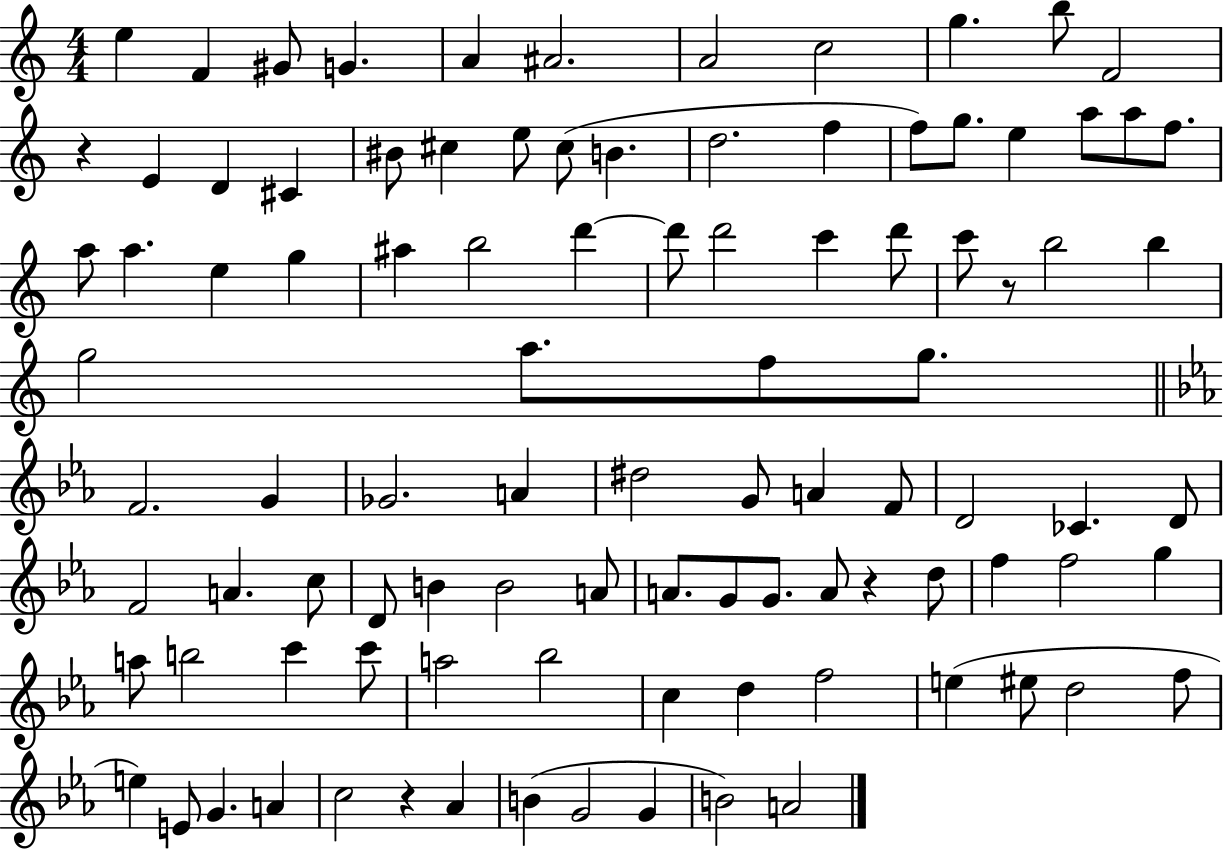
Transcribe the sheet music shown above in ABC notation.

X:1
T:
M:4/4
L:1/8
K:C
e2 F2 ^G =G3 | A2 ^A6 | A4 c4 | g3 b F4 |
z2 E2 D2 ^C2 | ^B ^c2 e (^c =B3 | d6 f2 | f) g3/2 e2 a a f3/2 |
a a3 e2 g2 | ^a2 b4 d'2- | d' d'4 c'2 d' | c' z b4 b2 |
g4 a3/2 f g3/2 ||
K:Eb
F6 G2 | _G6 =A2 | ^d4 G =A2 F | D4 _C3 D |
F4 =A3 c | D =B2 =B4 =A | =A3/2 G G3/2 =A z2 d | f2 f4 g2 |
=a =b4 c'2 c' | =a4 b4 | c2 d2 f4 | (=e2 ^e d4 f |
=e2) =E G3 =A2 | c4 z2 A2 | (=B2 G4 G2 | =B4) =A4 |]